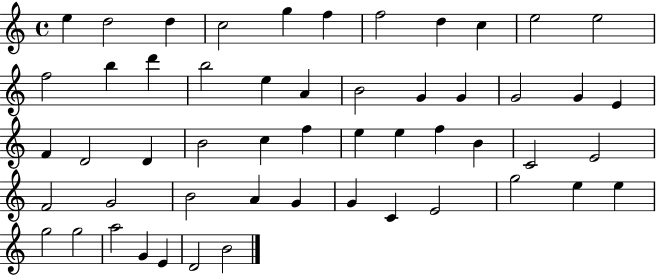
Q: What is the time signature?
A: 4/4